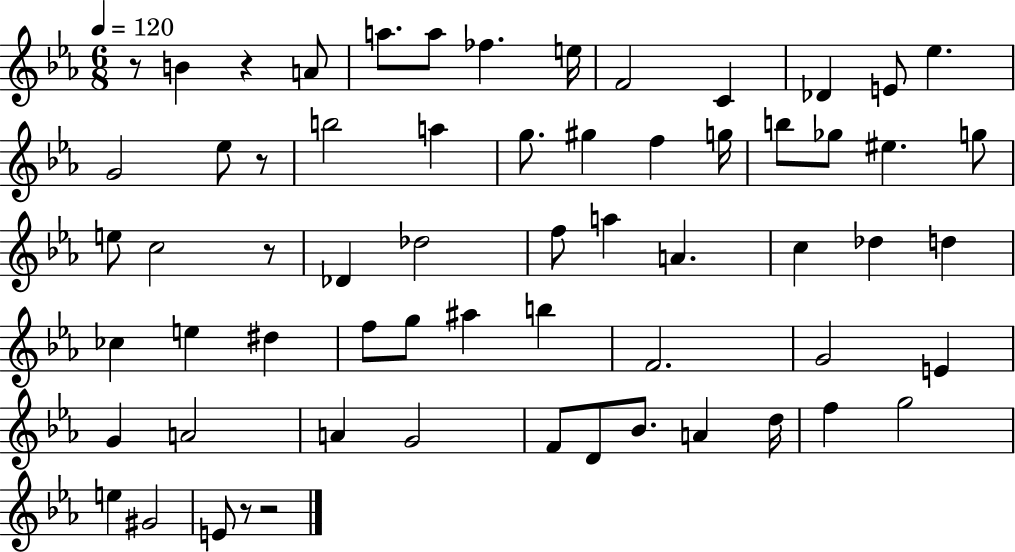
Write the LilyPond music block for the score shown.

{
  \clef treble
  \numericTimeSignature
  \time 6/8
  \key ees \major
  \tempo 4 = 120
  r8 b'4 r4 a'8 | a''8. a''8 fes''4. e''16 | f'2 c'4 | des'4 e'8 ees''4. | \break g'2 ees''8 r8 | b''2 a''4 | g''8. gis''4 f''4 g''16 | b''8 ges''8 eis''4. g''8 | \break e''8 c''2 r8 | des'4 des''2 | f''8 a''4 a'4. | c''4 des''4 d''4 | \break ces''4 e''4 dis''4 | f''8 g''8 ais''4 b''4 | f'2. | g'2 e'4 | \break g'4 a'2 | a'4 g'2 | f'8 d'8 bes'8. a'4 d''16 | f''4 g''2 | \break e''4 gis'2 | e'8 r8 r2 | \bar "|."
}